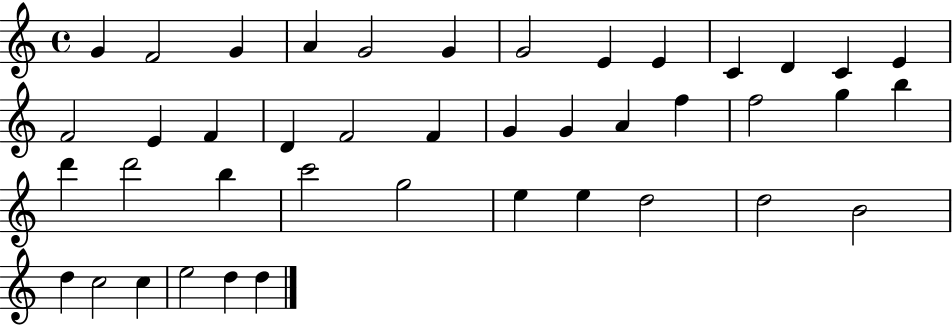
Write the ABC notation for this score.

X:1
T:
M:C
L:1/8
K:C
G2 F4 G2 | A2 G4 G2 | G4 E2 E2 | C2 D2 C2 E2 |
F4 E2 F2 | D2 F4 F2 | G2 G2 A2 f2 | f4 g2 b2 |
d'2 d'4 b2 | c'4 g4 | e2 e2 d4 | d4 B4 |
d2 c4 c2 | e4 d2 d2 |]